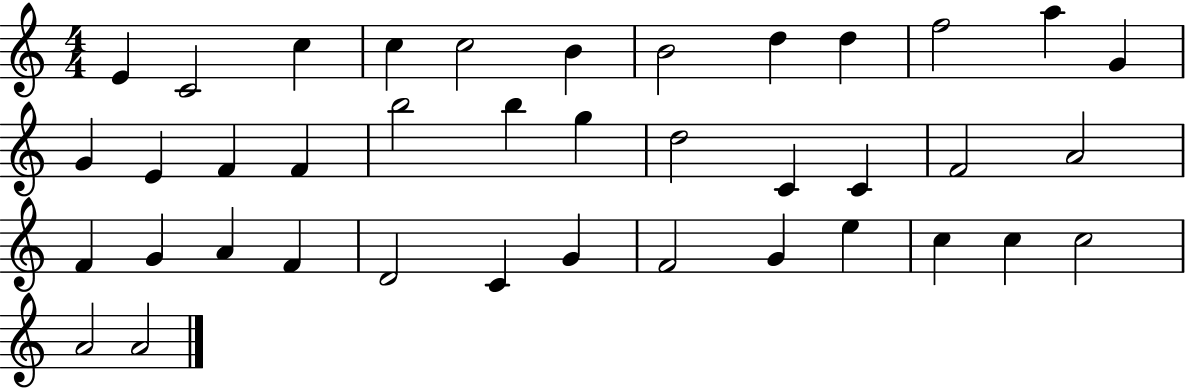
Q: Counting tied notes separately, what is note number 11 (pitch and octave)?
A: A5